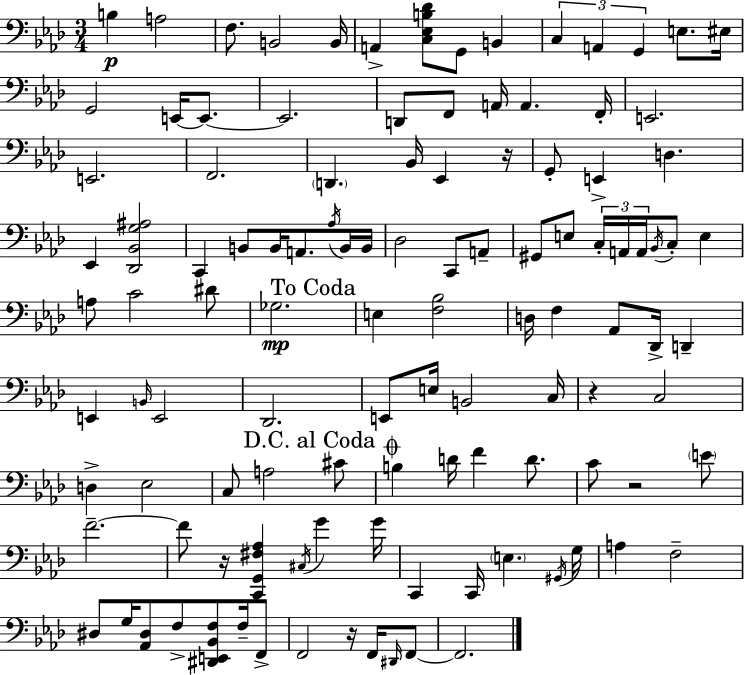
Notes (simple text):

B3/q A3/h F3/e. B2/h B2/s A2/q [C3,Eb3,B3,Db4]/e G2/e B2/q 3(C3/q A2/q G2/q) E3/e. E#3/s G2/h E2/s E2/e. E2/h. D2/e F2/e A2/s A2/q. F2/s E2/h. E2/h. F2/h. D2/q. Bb2/s Eb2/q R/s G2/e E2/q D3/q. Eb2/q [Db2,Bb2,G3,A#3]/h C2/q B2/e B2/s A2/e. {Ab3/s} B2/s B2/s Db3/h C2/e A2/e G#2/e E3/e 3(C3/s A2/s A2/s) {Bb2/s} C3/e E3/q A3/e C4/h D#4/e Gb3/h. E3/q [F3,Bb3]/h D3/s F3/q Ab2/e Db2/s D2/q E2/q {B2/s} E2/h Db2/h. E2/e E3/s B2/h C3/s R/q C3/h D3/q Eb3/h C3/e A3/h C#4/e B3/q D4/s F4/q D4/e. C4/e R/h E4/e F4/h. F4/e R/s [C2,G2,F#3,Ab3]/q {C#3/s} G4/q G4/s C2/q C2/s E3/q. {G#2/s} G3/s A3/q F3/h D#3/e G3/s [Ab2,D#3]/e F3/e [D#2,E2,Bb2,F3]/e F3/s F2/e F2/h R/s F2/s {D#2/s} F2/e F2/h.